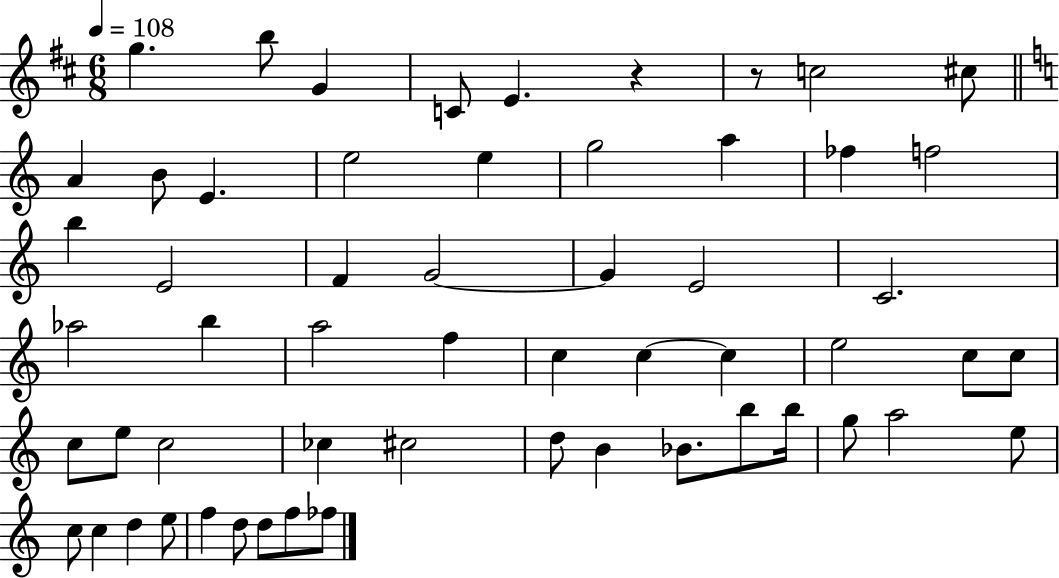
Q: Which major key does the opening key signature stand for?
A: D major